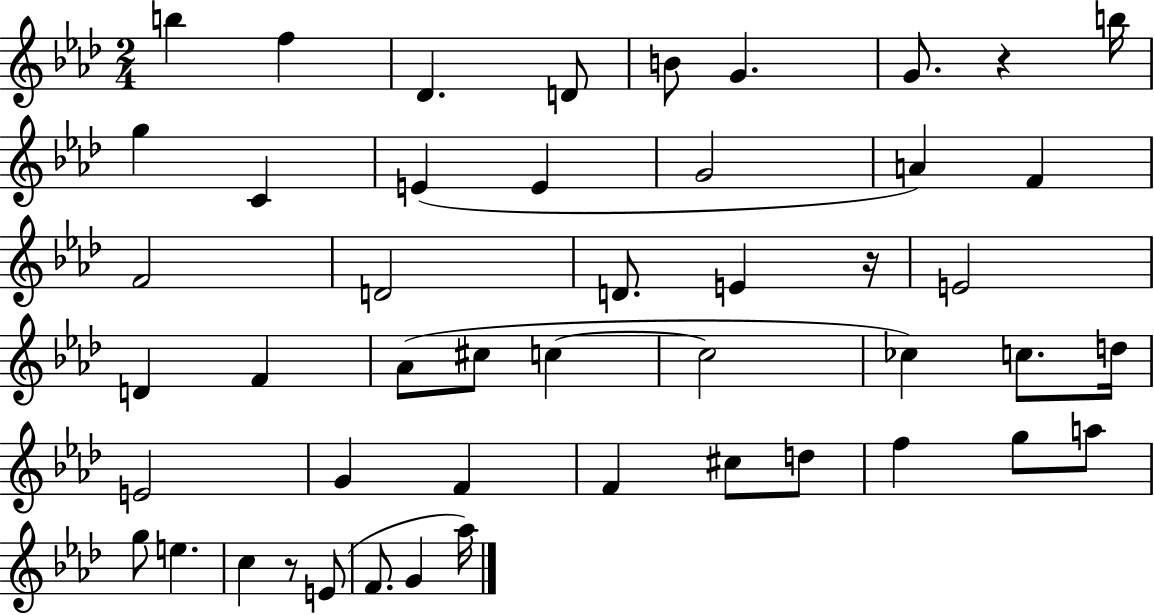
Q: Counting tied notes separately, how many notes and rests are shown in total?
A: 48